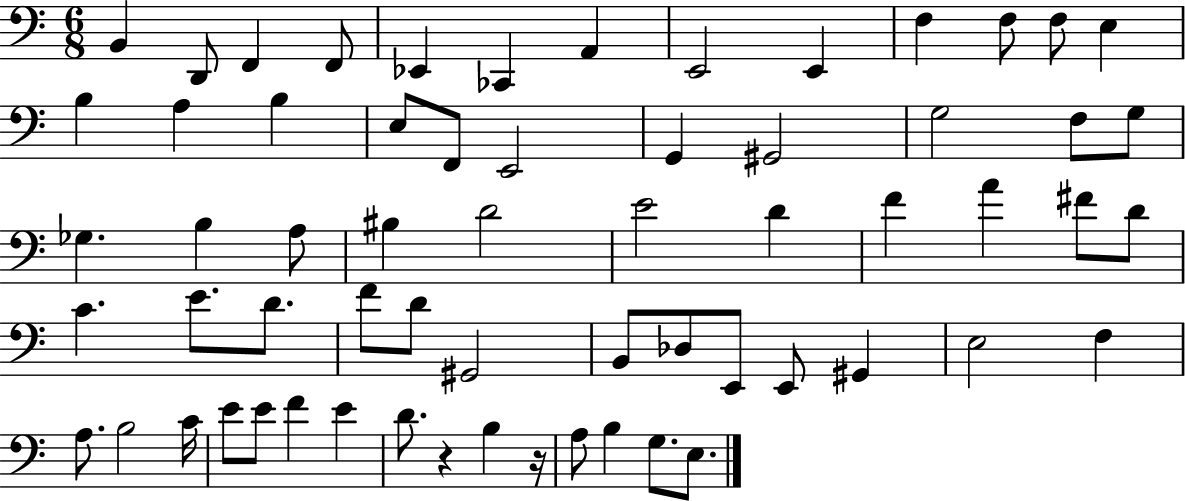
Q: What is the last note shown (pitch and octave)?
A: E3